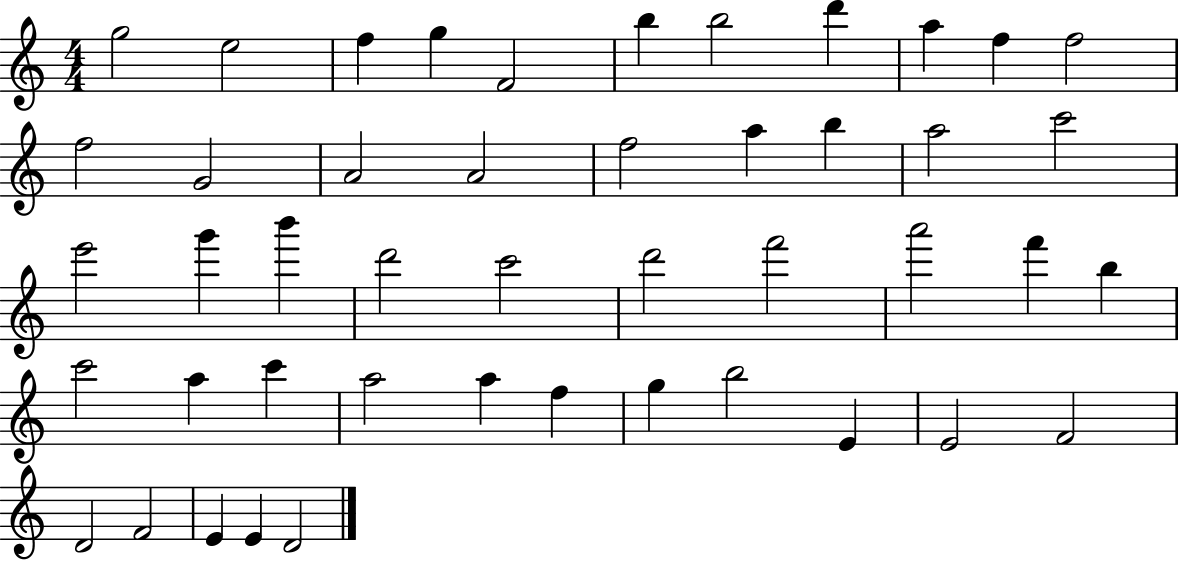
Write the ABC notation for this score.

X:1
T:
M:4/4
L:1/8
K:C
g4 e4 | f2 g2 F4 | b2 b4 d'2 | a2 f2 f4 |
f4 G4 | A4 A4 | f4 a2 b2 | a4 c'4 |
e'4 g'2 b'2 | d'4 c'4 | d'4 f'4 | a'4 f'2 b2 |
c'4 a2 c'2 | a4 a2 f2 | g2 b4 E2 | E4 F4 |
D4 F4 | E2 E2 D4 |]